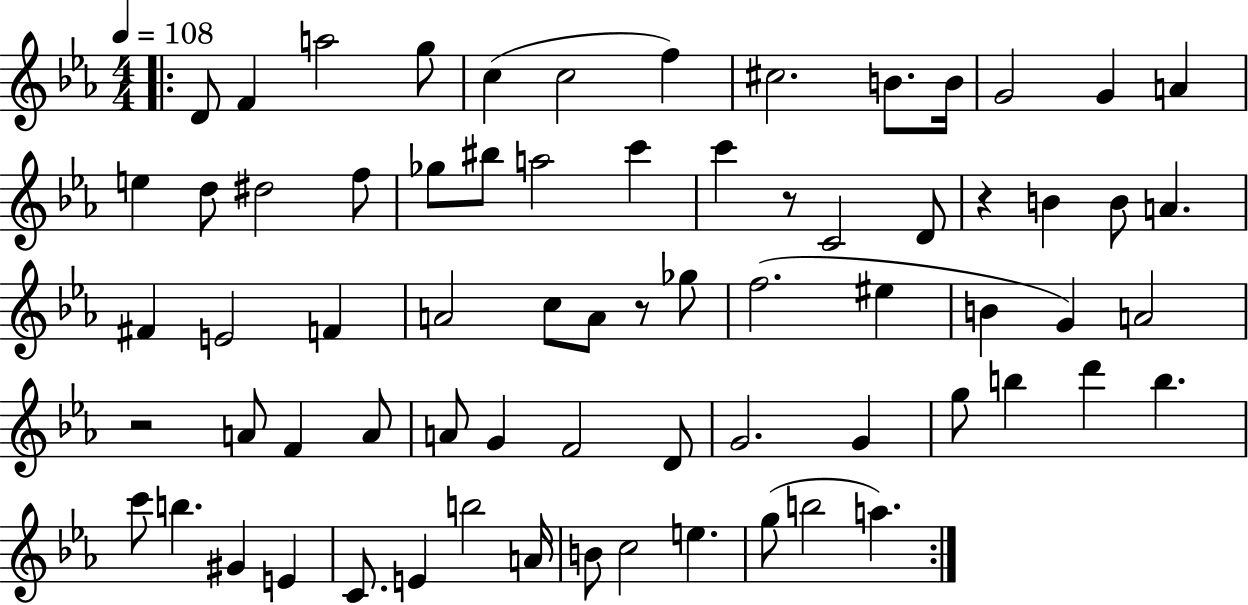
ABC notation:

X:1
T:
M:4/4
L:1/8
Q:1/4=108
K:Eb
|: D F2 =a4 g | (c2 c4 f2) | ^c6 =B3/2 =B/2 | G4 G2 =A2 |
=e2 d ^d4 f | _g ^b =a4 c'2 | c'2 z C4 D | z2 =B2 =B =A3 |
^F2 =E4 =F2 | =A4 c =A z _g | (f6 ^e2 | =B2 G2) =A4 |
z4 =A F2 =A | =A G2 F4 D | G6 G2 | g =b2 d'2 =b3 |
c' =b3 ^G2 =E2 | C3/2 =E2 =b4 =A/2 | =B c4 =e3 | (g =b4 =a3) :|